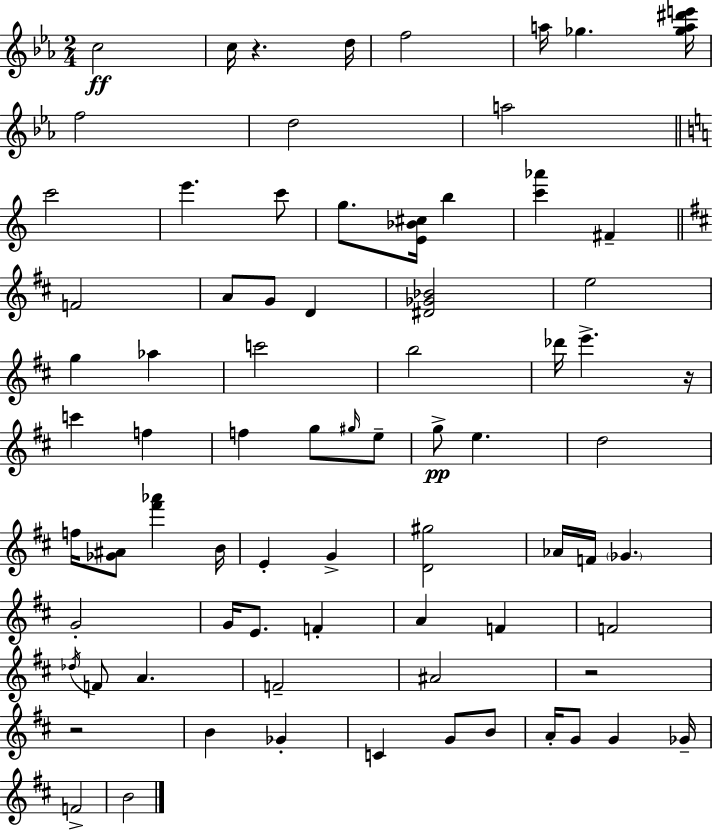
C5/h C5/s R/q. D5/s F5/h A5/s Gb5/q. [Gb5,A5,D#6,E6]/s F5/h D5/h A5/h C6/h E6/q. C6/e G5/e. [E4,Bb4,C#5]/s B5/q [C6,Ab6]/q F#4/q F4/h A4/e G4/e D4/q [D#4,Gb4,Bb4]/h E5/h G5/q Ab5/q C6/h B5/h Db6/s E6/q. R/s C6/q F5/q F5/q G5/e {G#5/s} E5/e G5/e E5/q. D5/h F5/s [Gb4,A#4]/e [F#6,Ab6]/q B4/s E4/q G4/q [D4,G#5]/h Ab4/s F4/s Gb4/q. G4/h G4/s E4/e. F4/q A4/q F4/q F4/h {Db5/s} F4/e A4/q. F4/h A#4/h R/h R/h B4/q Gb4/q C4/q G4/e B4/e A4/s G4/e G4/q Gb4/s F4/h B4/h